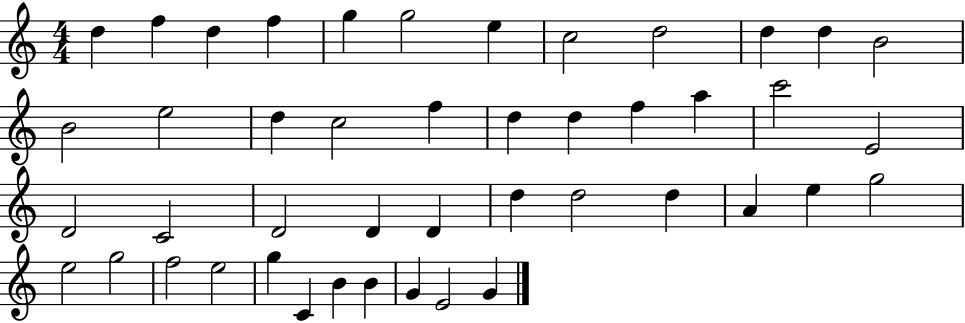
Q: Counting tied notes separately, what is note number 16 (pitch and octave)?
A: C5